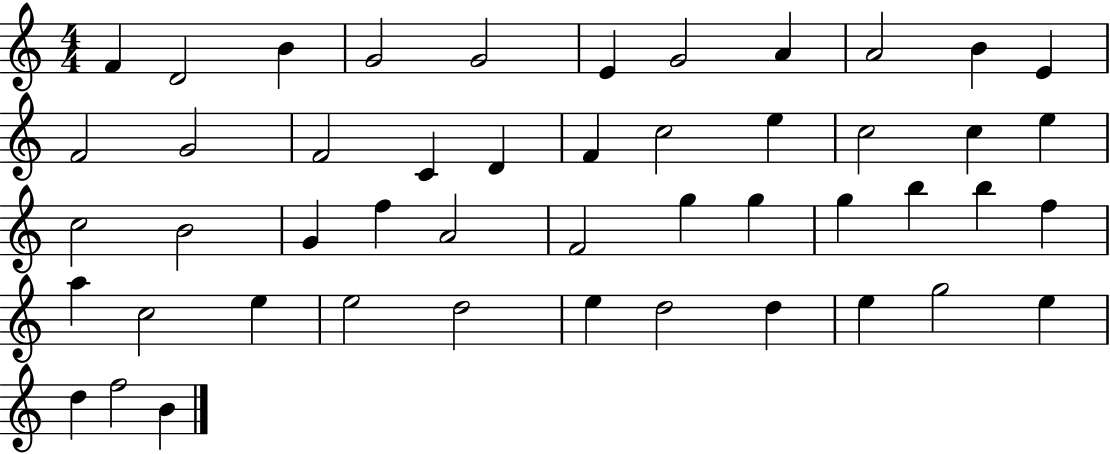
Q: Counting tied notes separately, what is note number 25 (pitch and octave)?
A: G4